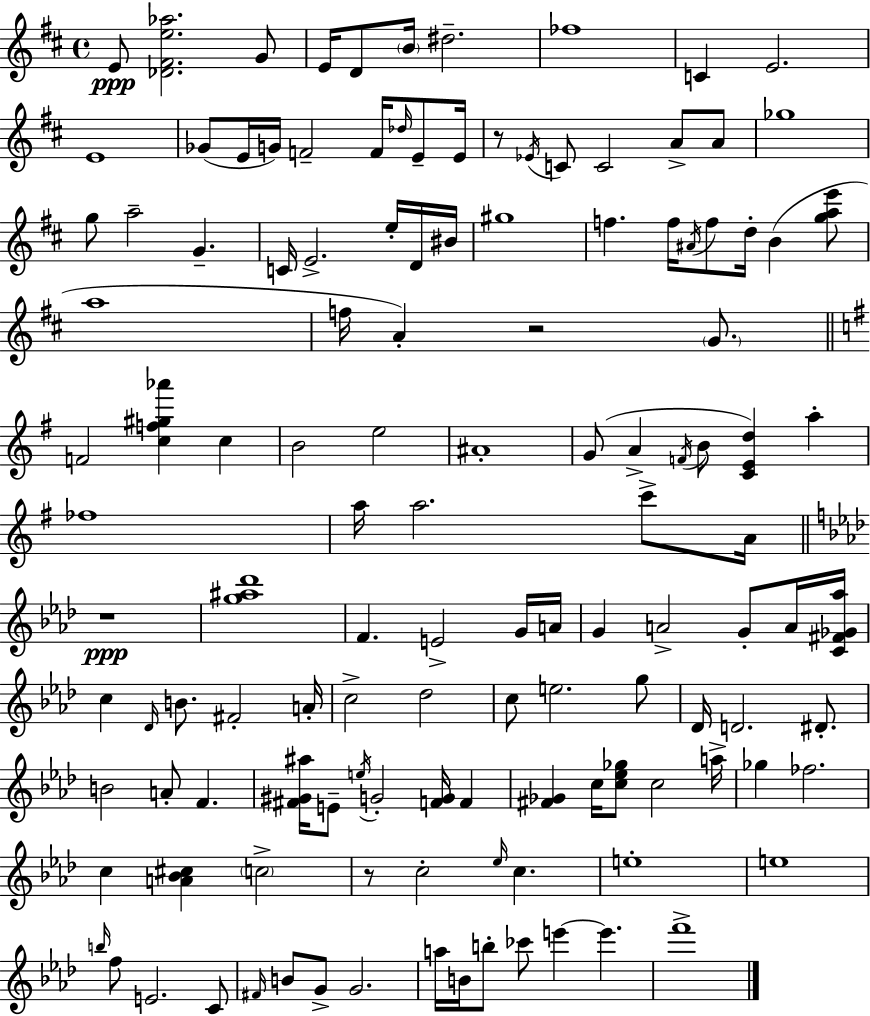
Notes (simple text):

E4/e [Db4,F#4,E5,Ab5]/h. G4/e E4/s D4/e B4/s D#5/h. Fb5/w C4/q E4/h. E4/w Gb4/e E4/s G4/s F4/h F4/s {Db5/s} E4/e E4/s R/e {Eb4/s} C4/e C4/h A4/e A4/e Gb5/w G5/e A5/h G4/q. C4/s E4/h. E5/s D4/s B#4/s G#5/w F5/q. F5/s {A#4/s} F5/e D5/s B4/q [G5,A5,E6]/e A5/w F5/s A4/q R/h G4/e. F4/h [C5,F5,G#5,Ab6]/q C5/q B4/h E5/h A#4/w G4/e A4/q {F4/s} B4/e [C4,E4,D5]/q A5/q Fb5/w A5/s A5/h. C6/e A4/s R/w [G5,A#5,Db6]/w F4/q. E4/h G4/s A4/s G4/q A4/h G4/e A4/s [C4,F#4,Gb4,Ab5]/s C5/q {Db4/s} B4/e. F#4/h A4/s C5/h Db5/h C5/e E5/h. G5/e Db4/s D4/h. D#4/e. B4/h A4/e F4/q. [F#4,G#4,A#5]/s E4/e {E5/s} G4/h [F4,G4]/s F4/q [F#4,Gb4]/q C5/s [C5,Eb5,Gb5]/e C5/h A5/s Gb5/q Fb5/h. C5/q [A4,Bb4,C#5]/q C5/h R/e C5/h {Eb5/s} C5/q. E5/w E5/w {B5/s} F5/e E4/h. C4/e {F#4/s} B4/e G4/e G4/h. A5/s B4/s B5/e Cb6/e E6/q E6/q. F6/w